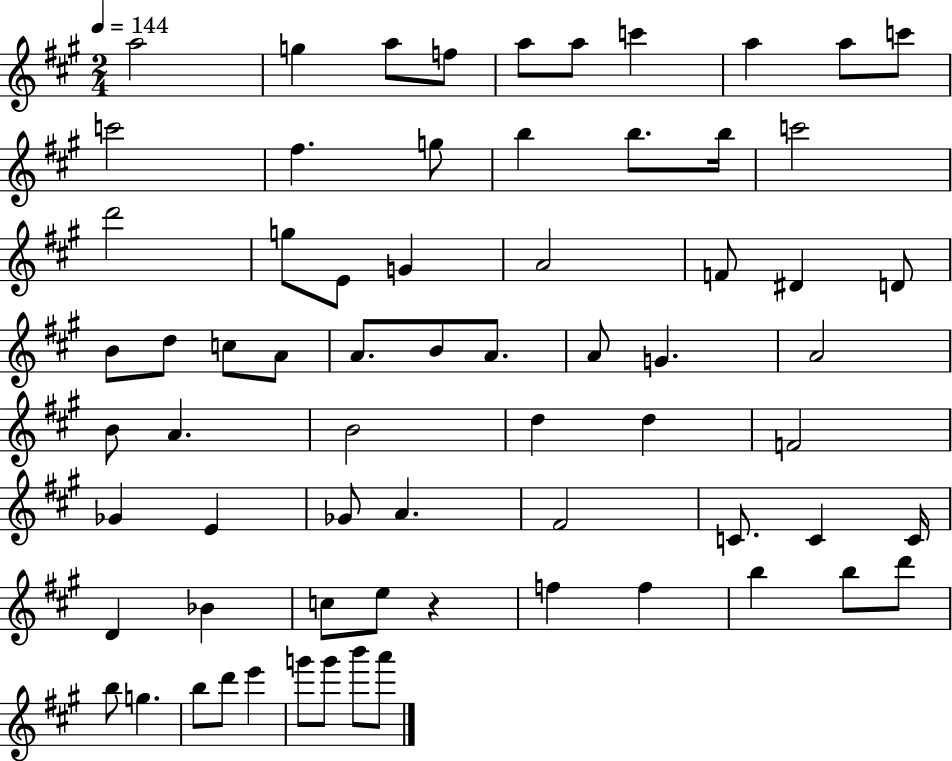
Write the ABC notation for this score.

X:1
T:
M:2/4
L:1/8
Q:1/4=144
K:A
a4 | =g2 a =f | a a =c'2 | a2 a =c' |
=c'4 | f3 =g | b2 b3/2 b/2 | =c'4 |
d'4 | =g E =G2 | A4 | =F ^D2 =D |
B d =c A | A3/2 B A3/2 | A =G3 | A4 |
B A3 | B4 | d2 d2 | =F4 |
_G2 E2 | _G A3 | F4 | =C3/2 =C2 =C/2 |
D2 _B2 | =c e z2 | =f2 =f2 | b2 b d' |
b =g3 | b d' e'2 | =g' =g' b' a' |]